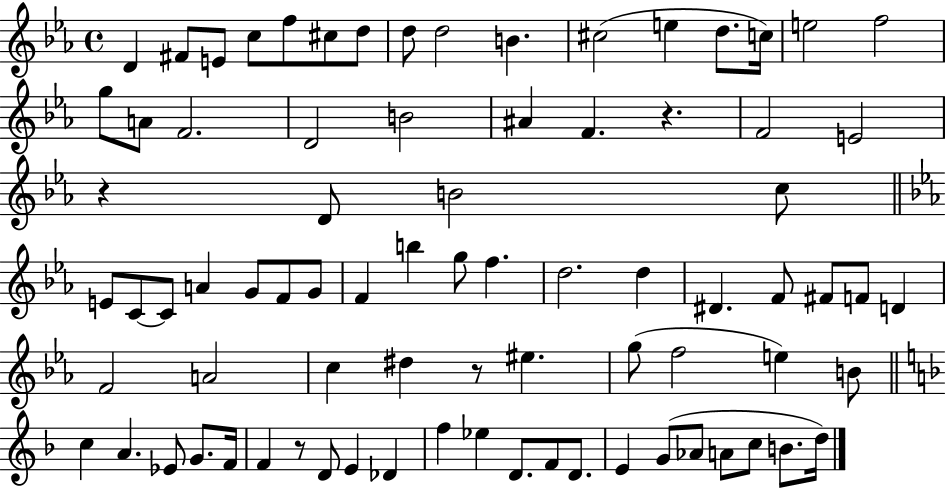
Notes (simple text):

D4/q F#4/e E4/e C5/e F5/e C#5/e D5/e D5/e D5/h B4/q. C#5/h E5/q D5/e. C5/s E5/h F5/h G5/e A4/e F4/h. D4/h B4/h A#4/q F4/q. R/q. F4/h E4/h R/q D4/e B4/h C5/e E4/e C4/e C4/e A4/q G4/e F4/e G4/e F4/q B5/q G5/e F5/q. D5/h. D5/q D#4/q. F4/e F#4/e F4/e D4/q F4/h A4/h C5/q D#5/q R/e E#5/q. G5/e F5/h E5/q B4/e C5/q A4/q. Eb4/e G4/e. F4/s F4/q R/e D4/e E4/q Db4/q F5/q Eb5/q D4/e. F4/e D4/e. E4/q G4/e Ab4/e A4/e C5/e B4/e. D5/s